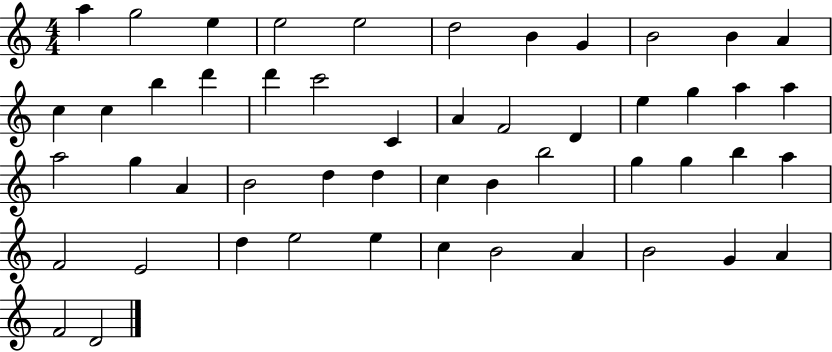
X:1
T:
M:4/4
L:1/8
K:C
a2 g4 e2 | e4 e4 | d4 B2 G2 | B4 B2 A2 |
c2 c2 b2 d'2 | d'2 c'4 C2 | A2 F4 D2 | e2 g2 a2 a2 |
a4 g2 A2 | B4 d2 d2 | c2 B2 b4 | g2 g2 b2 a2 |
F4 E4 | d2 e4 e2 | c2 B4 A2 | B4 G2 A2 |
F4 D4 |]